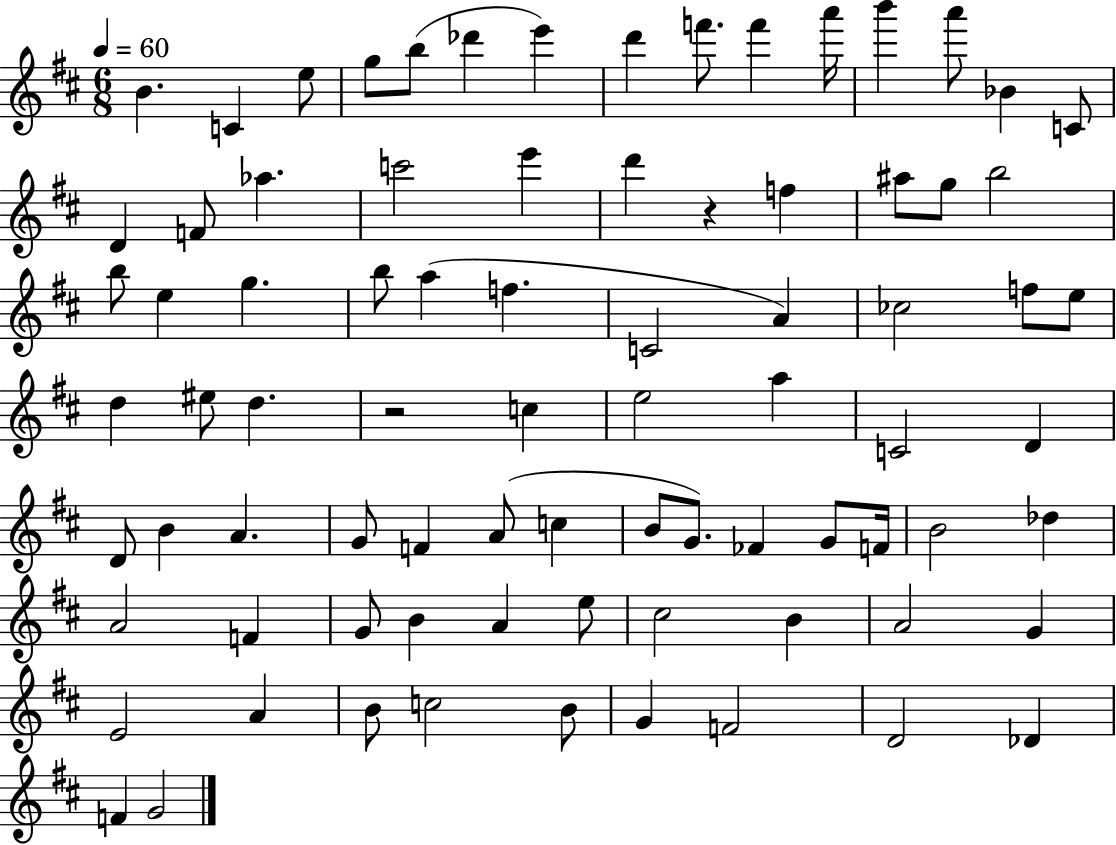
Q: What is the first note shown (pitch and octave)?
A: B4